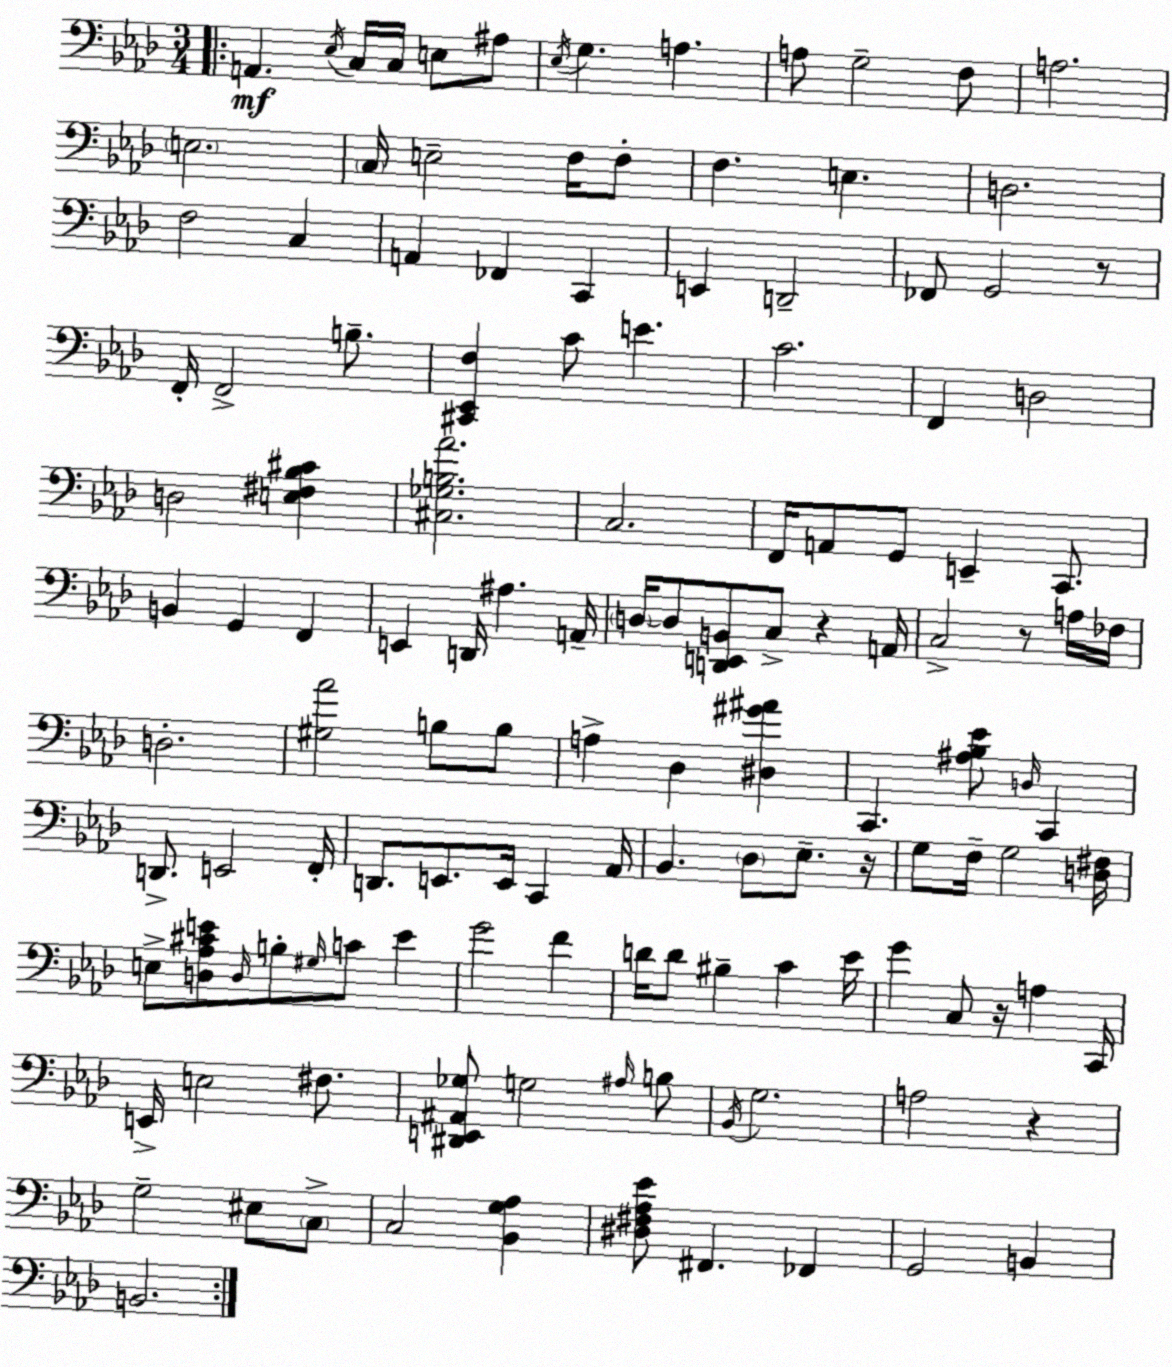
X:1
T:
M:3/4
L:1/8
K:Ab clef=bass
|: !mf!=A,,3 {/E,/2} C,/2 C,/2 =E, ^A, | {/E,/2} G,3 =A,3 | =A, !tenuto!G,4 F, | =A,6 |
=E,6 | C,/2 !tenuto!=E,4 F,/2 .F, | F,3 =E,3 | =D,6 |
F,4 C,2 | =A,,2 _F,,2 C,,2 | =E,,2 !tenuto!=D,,4 | _F,, G,,4 z |
.F,,/2 !accent!F,,4 !tenuto!=B,3/2 | [^C,,E,,F,]2 =C =E3 | C6 | F,,2 =D,4 |
=D,4 [=E,^F,B,^C]2 | [^C,_G,=B,A]6 | C,6 | F,,/2 =A,, G,, !tenuto!=E,,2 C,,3/2 |
=B,,2 G,,2 F,,2 | =E,,2 =D,,/2 ^A,3 !tenuto!=A,,/2 | =D,/2- =D, [=D,,=E,,=B,,] !accent!C, z2 =A,,/2 | !accent!C,4 z =A,/2 _F,/2 |
.=D,6 | [^G,A]4 =B, =B, | !accent!=A,2 D,2 [^D,^G^A]2 | C,,3 [^A,B,E] {=D,/2} C,,2 |
!accent!=D,,3/2 =E,,4 .F,,/2 | =D,,3/2 =E,,3/2 =E,,/2 C,,2 A,,/2 | B,,3 D, !tenuto!E,3/2 z/2 | G, !tenuto!F,/2 G,4 [=D,^F,]/2 |
!accent!=E, [=D,A,^C=E] {=D,/2} .=B, {^G,/2} =C =E2 | G4 F2 | =D/2 =D !tenuto!^B,2 C2 E/2 | G2 C, z/2 =A,2 C,,/2 |
!accent!=E,,/2 =E,4 ^F,3/2 | [^D,,=E,,^A,,_G,] =G,4 {^A,/2} =B, | {/B,,/2} G,6 | =A,4 z2 |
!tenuto!G,4 ^E, !accent!C, | C,4 [B,,G,A,]2 | [^D,^F,A,E] ^F,,3 _F,,2 | G,,4 =B,,2 |
=B,,6 :|